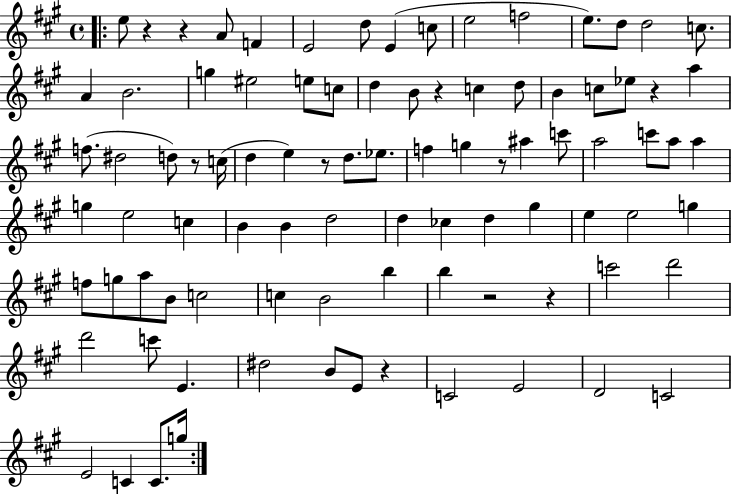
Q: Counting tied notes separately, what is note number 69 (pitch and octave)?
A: C6